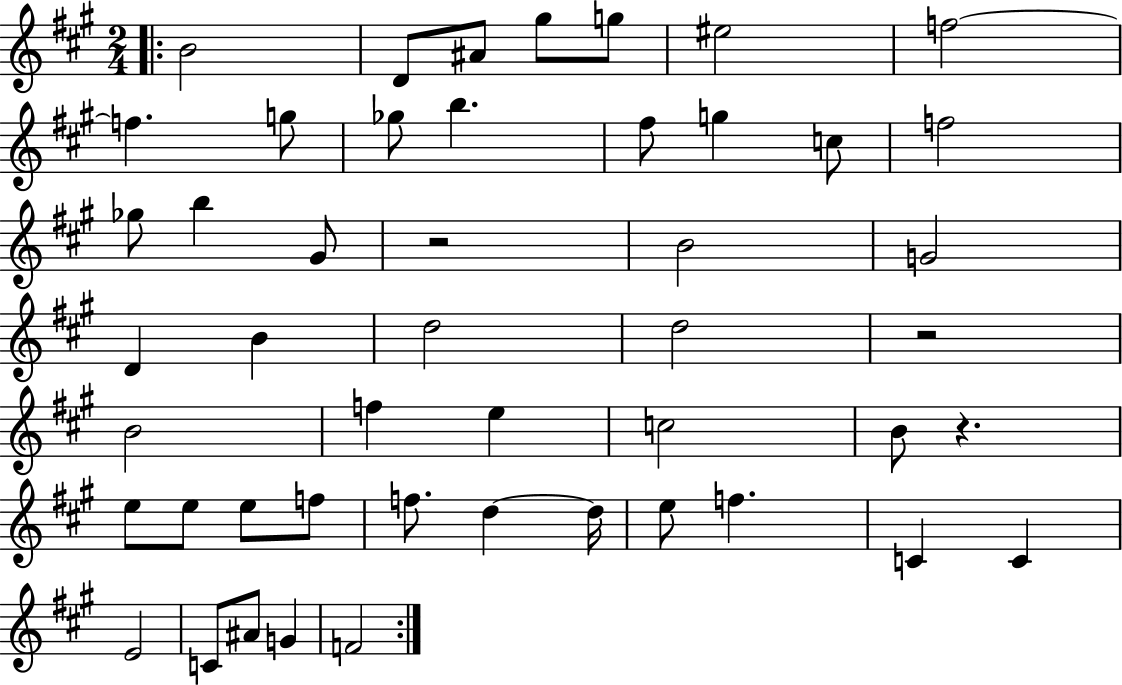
B4/h D4/e A#4/e G#5/e G5/e E#5/h F5/h F5/q. G5/e Gb5/e B5/q. F#5/e G5/q C5/e F5/h Gb5/e B5/q G#4/e R/h B4/h G4/h D4/q B4/q D5/h D5/h R/h B4/h F5/q E5/q C5/h B4/e R/q. E5/e E5/e E5/e F5/e F5/e. D5/q D5/s E5/e F5/q. C4/q C4/q E4/h C4/e A#4/e G4/q F4/h